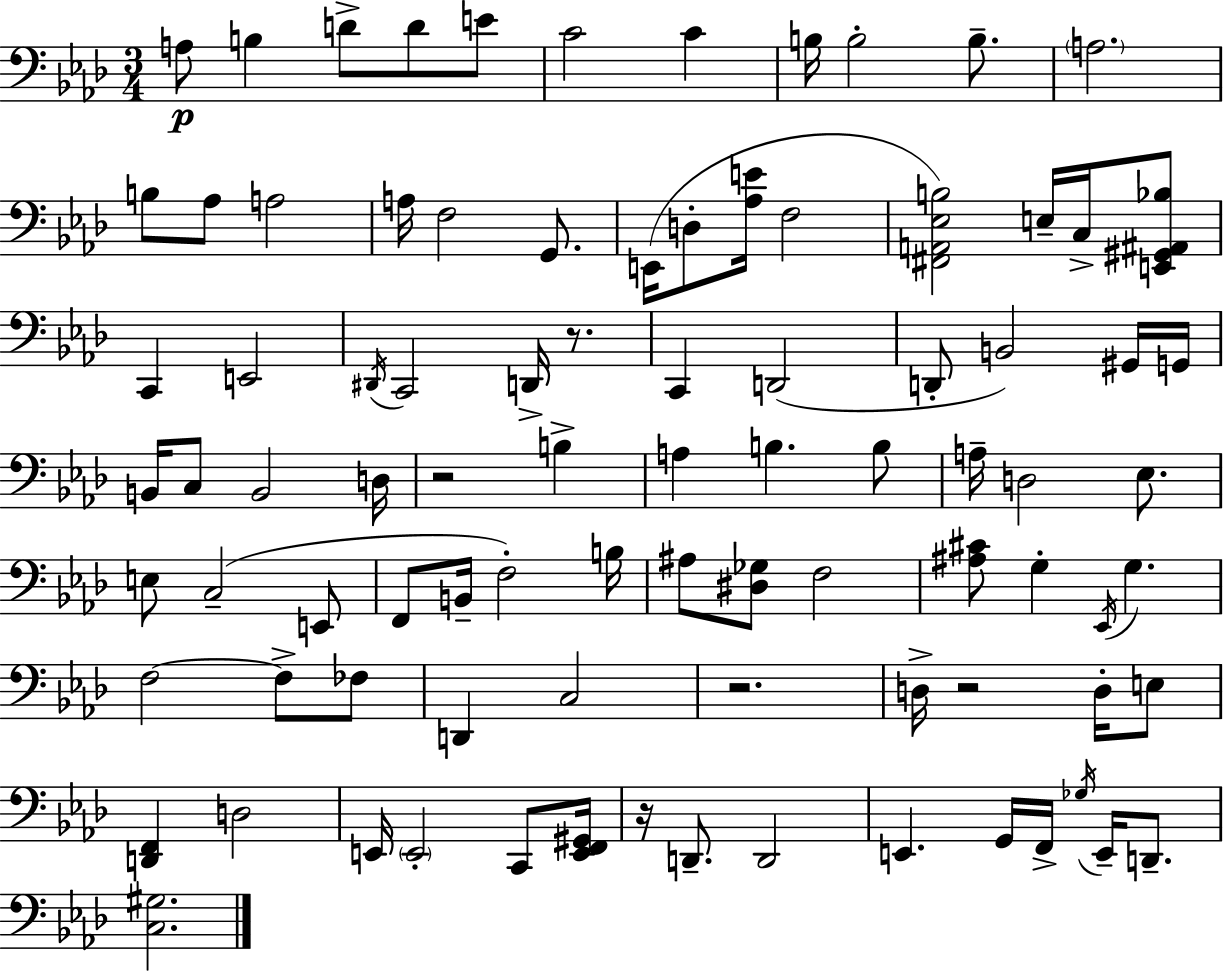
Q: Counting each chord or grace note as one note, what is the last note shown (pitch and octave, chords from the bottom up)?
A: [C3,G#3]